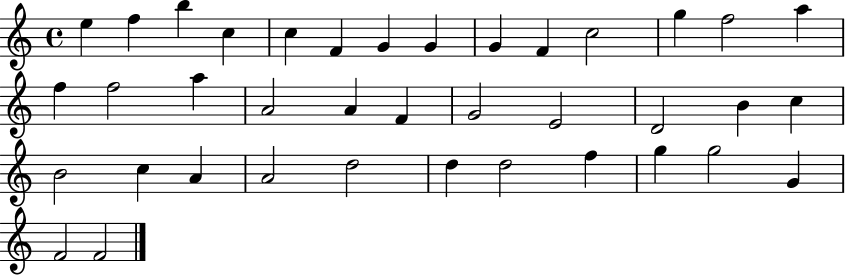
X:1
T:
M:C
L:1/8
K:C
e2 f2 b2 c2 | c2 F2 G2 G2 | G2 F2 c4 | g2 f4 a2 |
f2 f4 a2 | A4 A2 F2 | G4 E4 | D4 B2 c2 |
B4 c2 A2 | A4 d4 | d2 d4 f2 | g2 g4 G2 |
F4 F4 |]